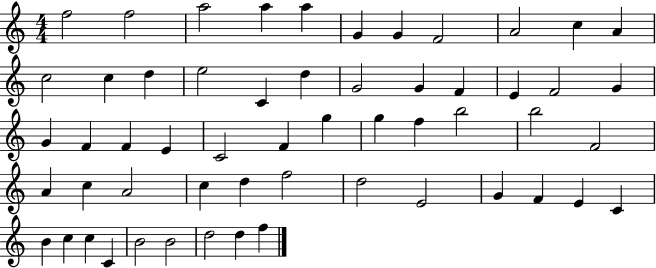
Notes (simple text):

F5/h F5/h A5/h A5/q A5/q G4/q G4/q F4/h A4/h C5/q A4/q C5/h C5/q D5/q E5/h C4/q D5/q G4/h G4/q F4/q E4/q F4/h G4/q G4/q F4/q F4/q E4/q C4/h F4/q G5/q G5/q F5/q B5/h B5/h F4/h A4/q C5/q A4/h C5/q D5/q F5/h D5/h E4/h G4/q F4/q E4/q C4/q B4/q C5/q C5/q C4/q B4/h B4/h D5/h D5/q F5/q